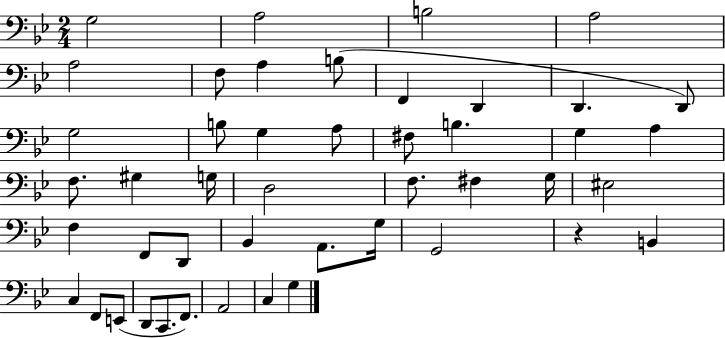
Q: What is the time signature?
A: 2/4